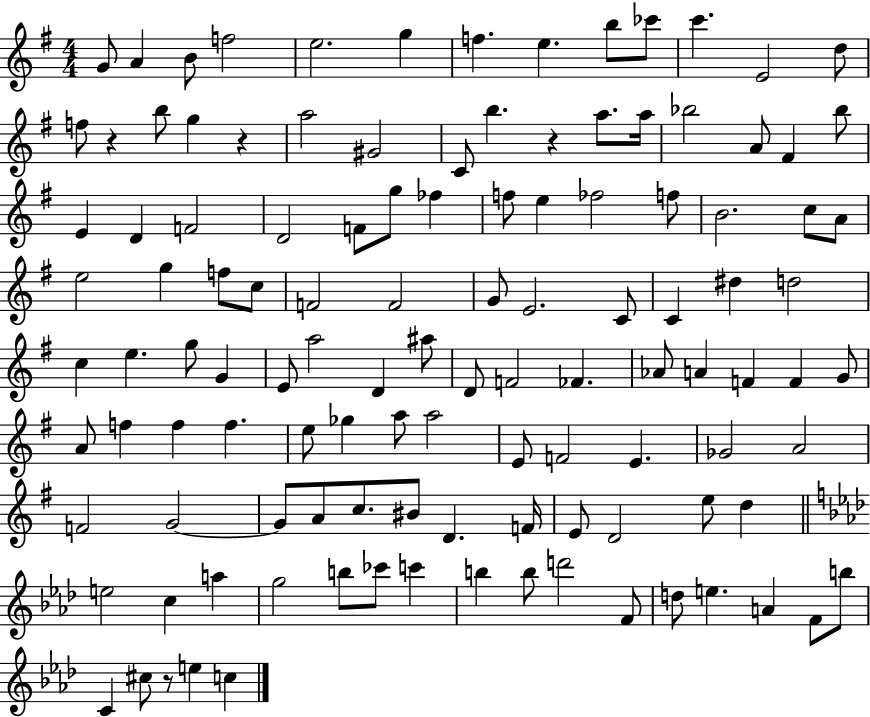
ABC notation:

X:1
T:
M:4/4
L:1/8
K:G
G A2 B =f4 | e6 g2 | =f3 e3 b _c' | c'3 E4 d |
=f z2 b g2 z2 | a4 ^G4 | C b3 z2 a3/2 a/2 | _b4 A F2 _b |
E2 D2 =F4 | D4 =F g _f2 | =f e2 _f4 =f | B6 c A |
e4 g2 =f c | =F4 =F4 | G E6 C | C2 ^d2 =d4 |
c2 e3 g G2 | E a4 D2 ^a | D =F4 _F3 | _A =A2 =F2 =F2 G |
A =f2 =f2 =f3 | e _g2 a a4 | E =F4 E3 | _G4 A4 |
=F4 G4- | G A c3/2 ^B D3 =F/2 | E D4 e d2 ||
K:Fm
=e4 c2 =a2 | g4 =b _c' =c'2 | =b2 =b =d'4 F | =d =e3 =A2 F =b |
C2 ^c z =e2 =c2 |]